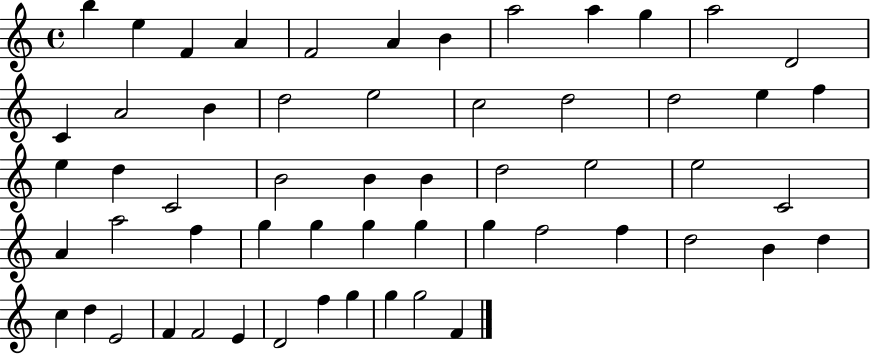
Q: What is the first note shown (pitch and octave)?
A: B5